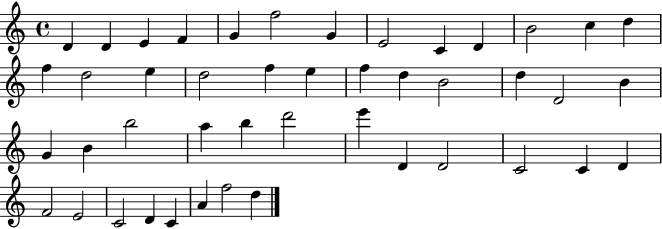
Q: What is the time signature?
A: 4/4